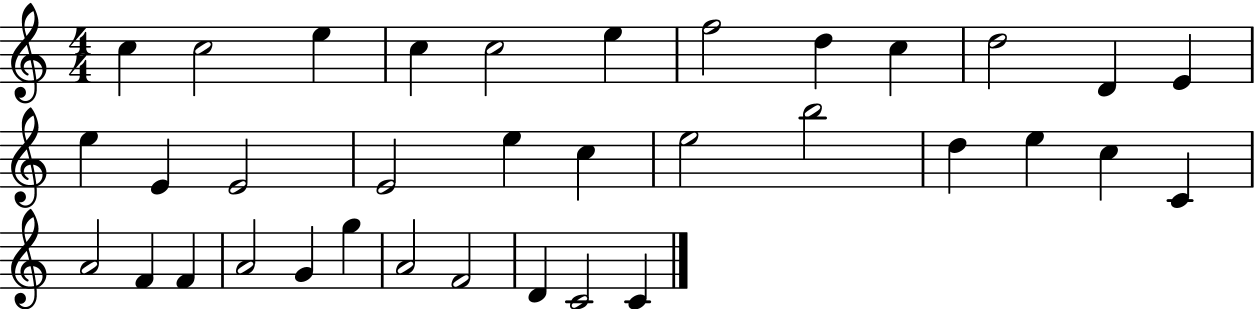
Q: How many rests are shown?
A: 0